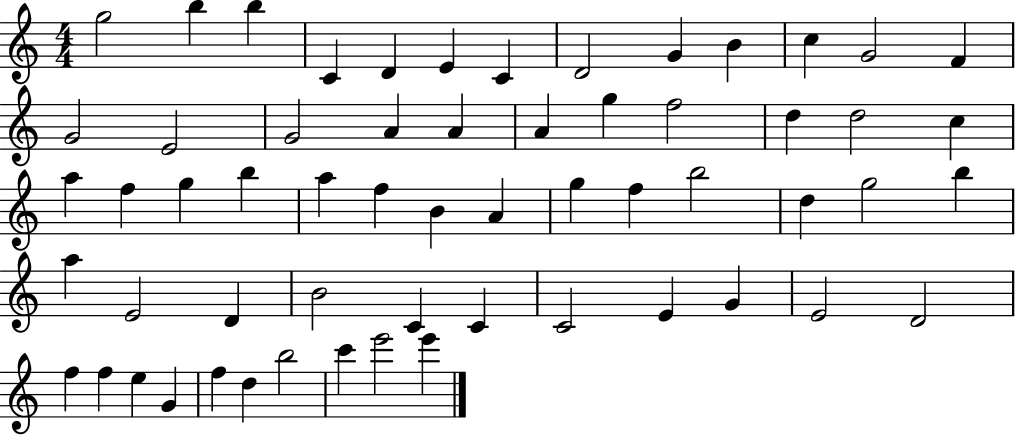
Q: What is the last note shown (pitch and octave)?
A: E6